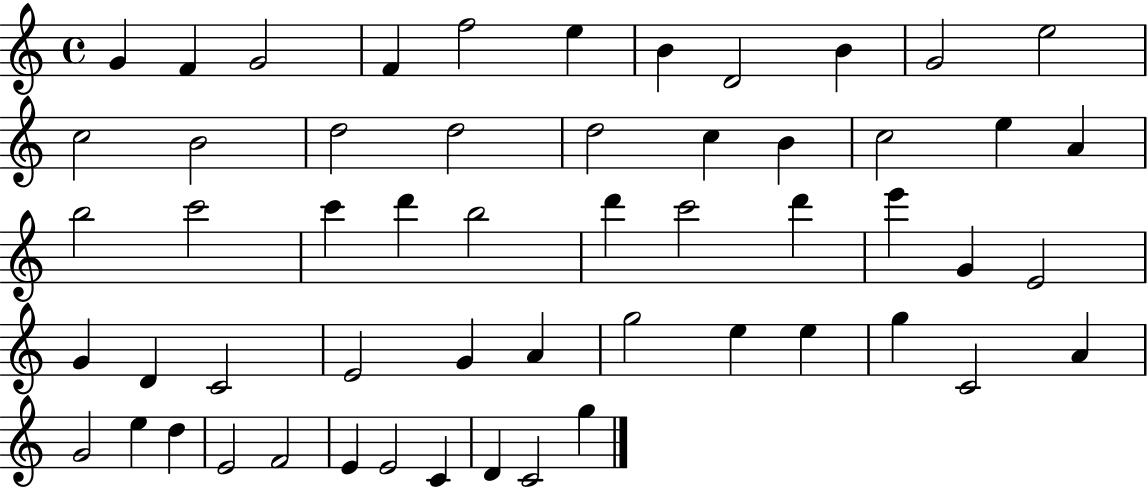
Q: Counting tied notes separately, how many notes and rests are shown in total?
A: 55